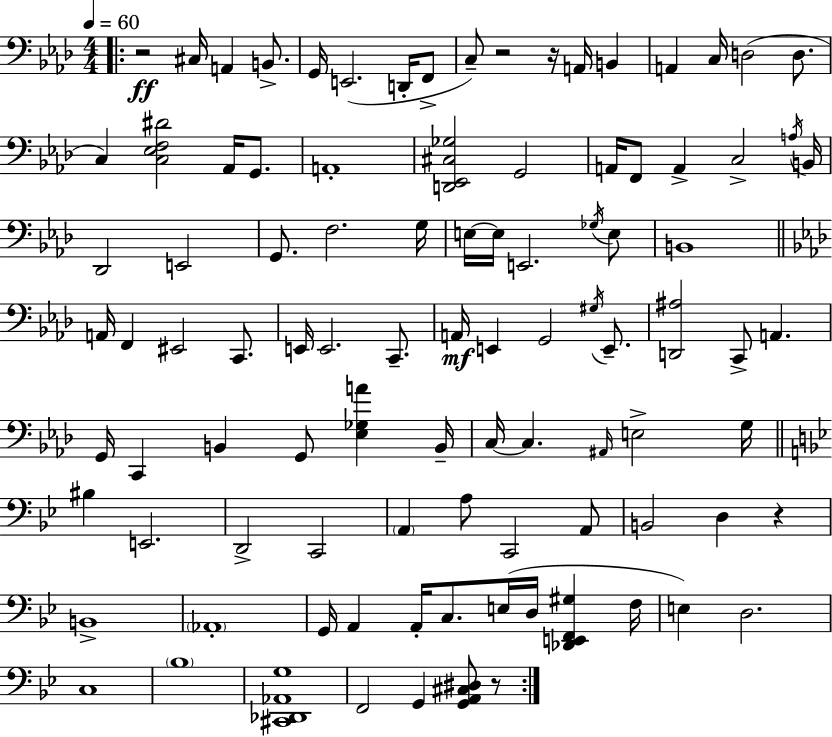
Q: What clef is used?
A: bass